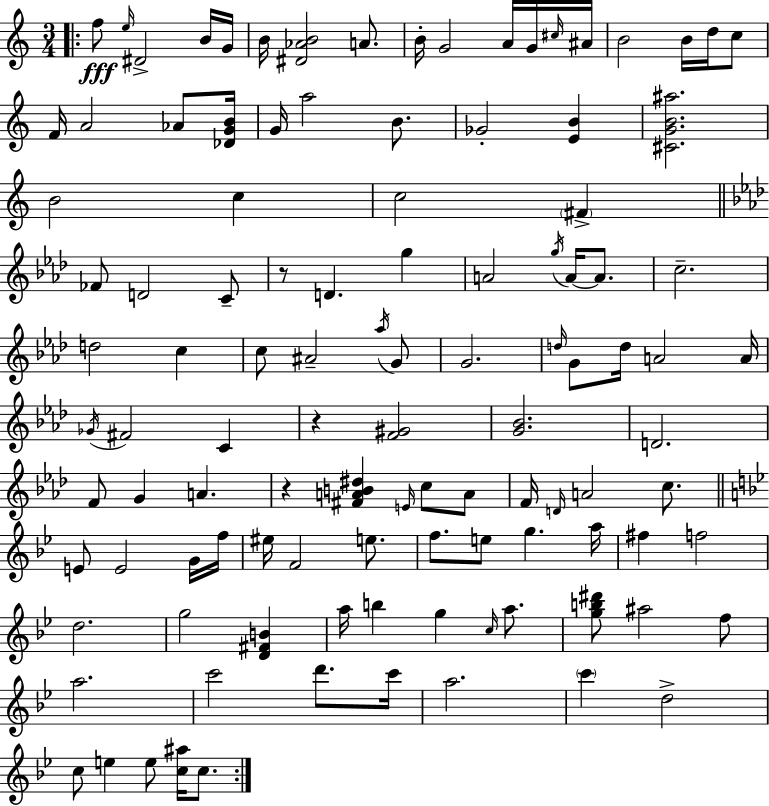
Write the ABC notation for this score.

X:1
T:
M:3/4
L:1/8
K:C
|: !fff!f {e/2} !accent!^D4 B/2 G/2 | B/2 [^D_AB]4 =A3/2 | .B/2 G4 A/2 G/2 {^c/2} ^A/2 | B4 B/2 d/2 c |
F/2 A4 _A [_DGB]/2 | G/2 a4 B3/2 | ._G4 [EB]2 | [^CGB^a]6 |
B4 c2 | c4 !accent!^F2 ||
K:Ab
_F =D4 !tenuto!C | z =D3 g2 | =A4 {/g/2} =A/2- =A3/2 | !tenuto!c6 |
=d4 c2 | c !tenuto!^A4 {/_a/2} G | G6 | {=d/2} G =d/2 =A4 =A/2 |
{/_G/2} ^F4 C2 | z2 [F^G]4 | [GB]6 | =D6 |
F G2 =A3 | z2 [^F=A=B^d]2 {=E/2} c =A | F/2 {=D/2} =A4 c3/2 ||
K:Gm
=E =E4 G/2 f/2 | ^e/2 F4 =e3/2 | f3/2 =e g3 a/2 | ^f2 =f4 |
d6 | g4 [D^F=B]2 | a/2 =b2 g2 {c/2} a3/2 | [g=b^d'] ^a4 f |
a6 | c'4 d'3/2 c'/2 | a6 | c'2 !accent!d4 |
c =e2 =e [c^a]/2 c3/2 :|